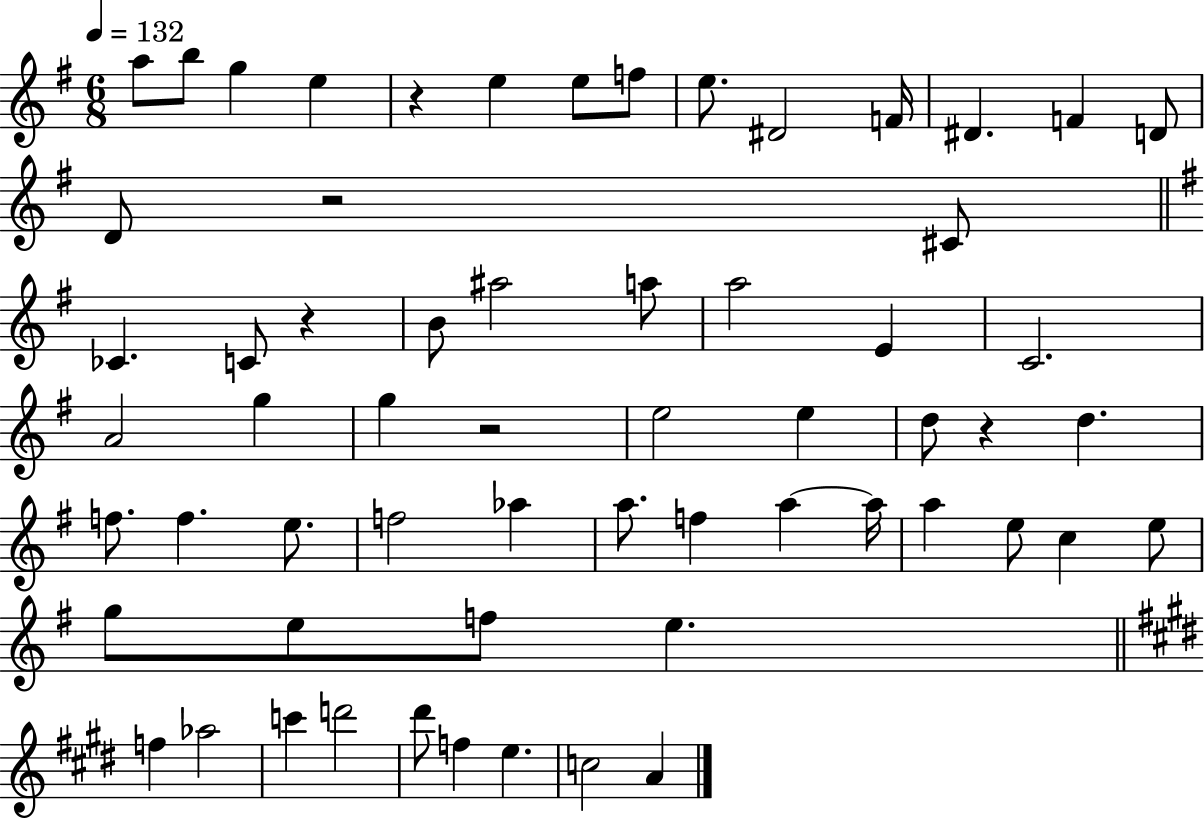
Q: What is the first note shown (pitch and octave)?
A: A5